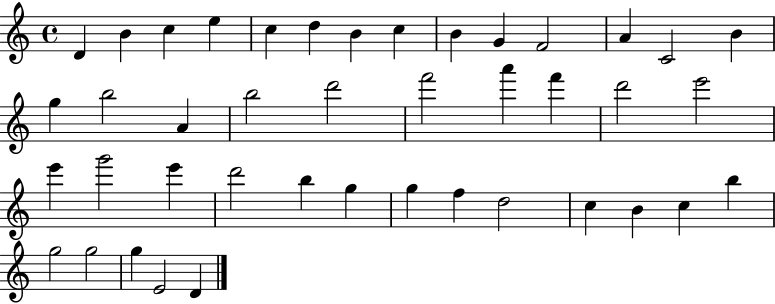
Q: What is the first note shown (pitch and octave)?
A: D4